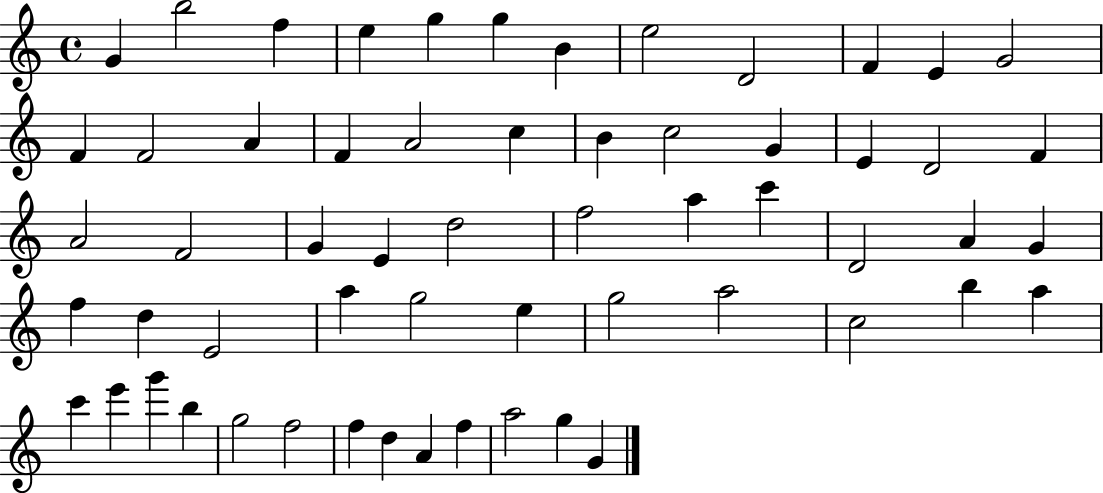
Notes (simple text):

G4/q B5/h F5/q E5/q G5/q G5/q B4/q E5/h D4/h F4/q E4/q G4/h F4/q F4/h A4/q F4/q A4/h C5/q B4/q C5/h G4/q E4/q D4/h F4/q A4/h F4/h G4/q E4/q D5/h F5/h A5/q C6/q D4/h A4/q G4/q F5/q D5/q E4/h A5/q G5/h E5/q G5/h A5/h C5/h B5/q A5/q C6/q E6/q G6/q B5/q G5/h F5/h F5/q D5/q A4/q F5/q A5/h G5/q G4/q